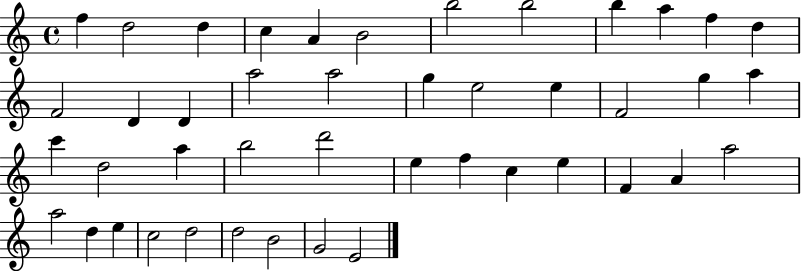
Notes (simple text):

F5/q D5/h D5/q C5/q A4/q B4/h B5/h B5/h B5/q A5/q F5/q D5/q F4/h D4/q D4/q A5/h A5/h G5/q E5/h E5/q F4/h G5/q A5/q C6/q D5/h A5/q B5/h D6/h E5/q F5/q C5/q E5/q F4/q A4/q A5/h A5/h D5/q E5/q C5/h D5/h D5/h B4/h G4/h E4/h